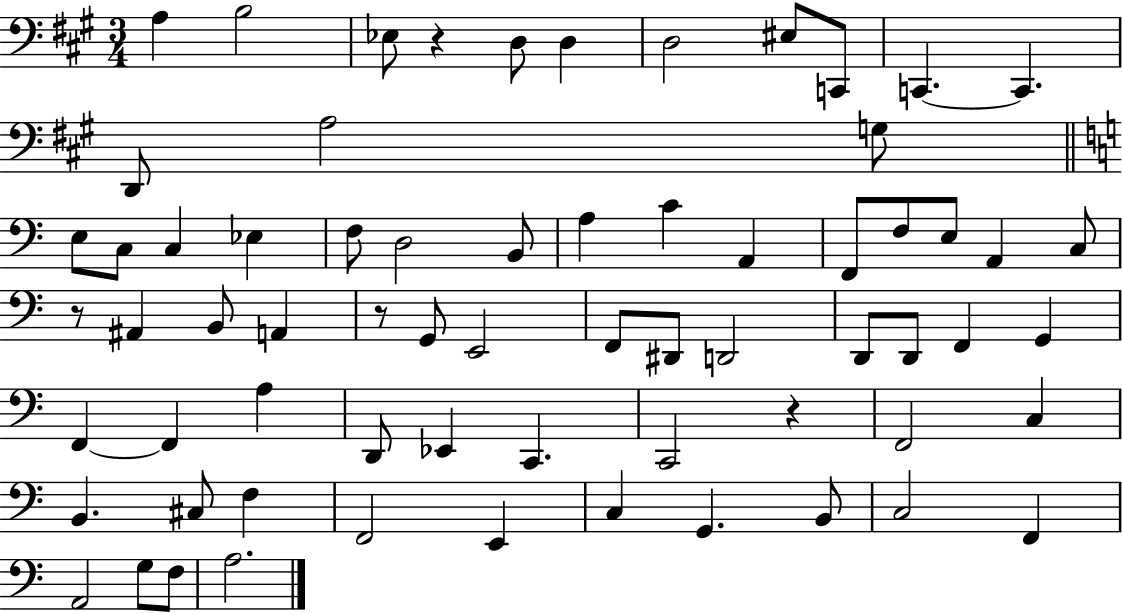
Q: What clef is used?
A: bass